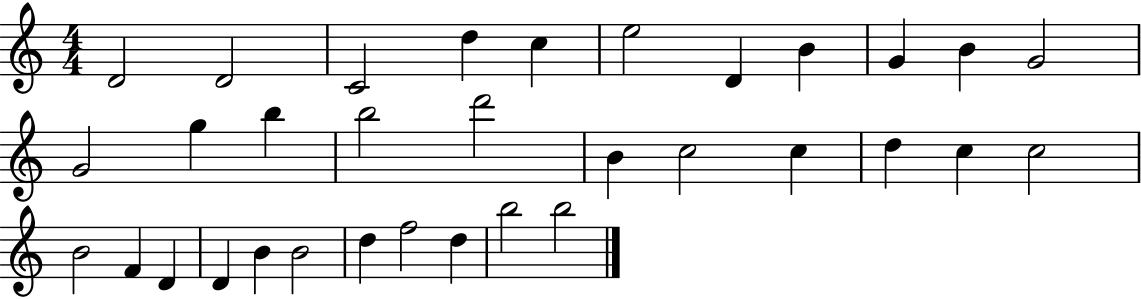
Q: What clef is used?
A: treble